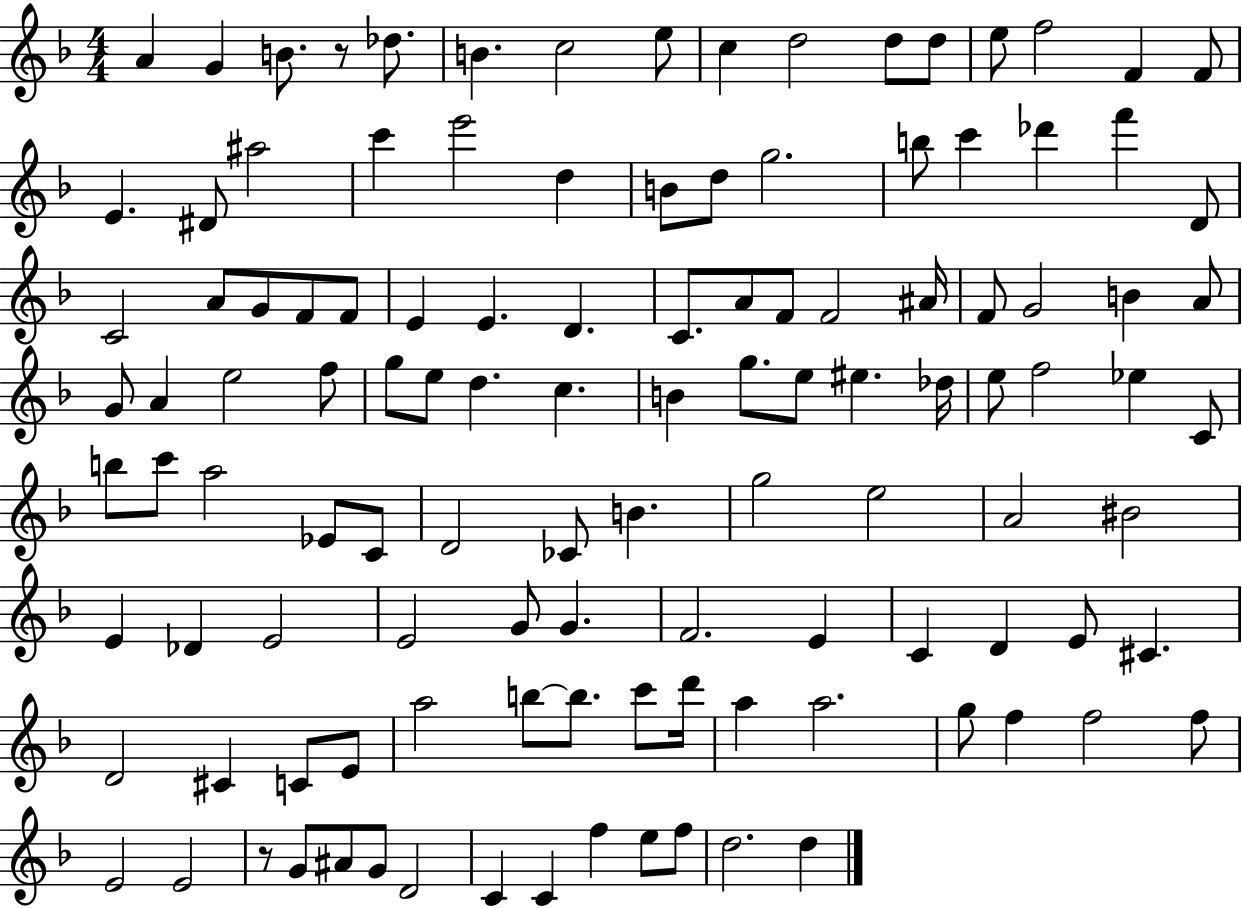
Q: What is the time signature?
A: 4/4